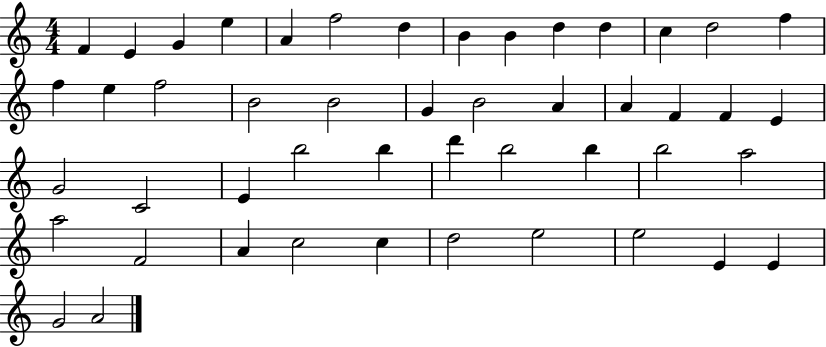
{
  \clef treble
  \numericTimeSignature
  \time 4/4
  \key c \major
  f'4 e'4 g'4 e''4 | a'4 f''2 d''4 | b'4 b'4 d''4 d''4 | c''4 d''2 f''4 | \break f''4 e''4 f''2 | b'2 b'2 | g'4 b'2 a'4 | a'4 f'4 f'4 e'4 | \break g'2 c'2 | e'4 b''2 b''4 | d'''4 b''2 b''4 | b''2 a''2 | \break a''2 f'2 | a'4 c''2 c''4 | d''2 e''2 | e''2 e'4 e'4 | \break g'2 a'2 | \bar "|."
}